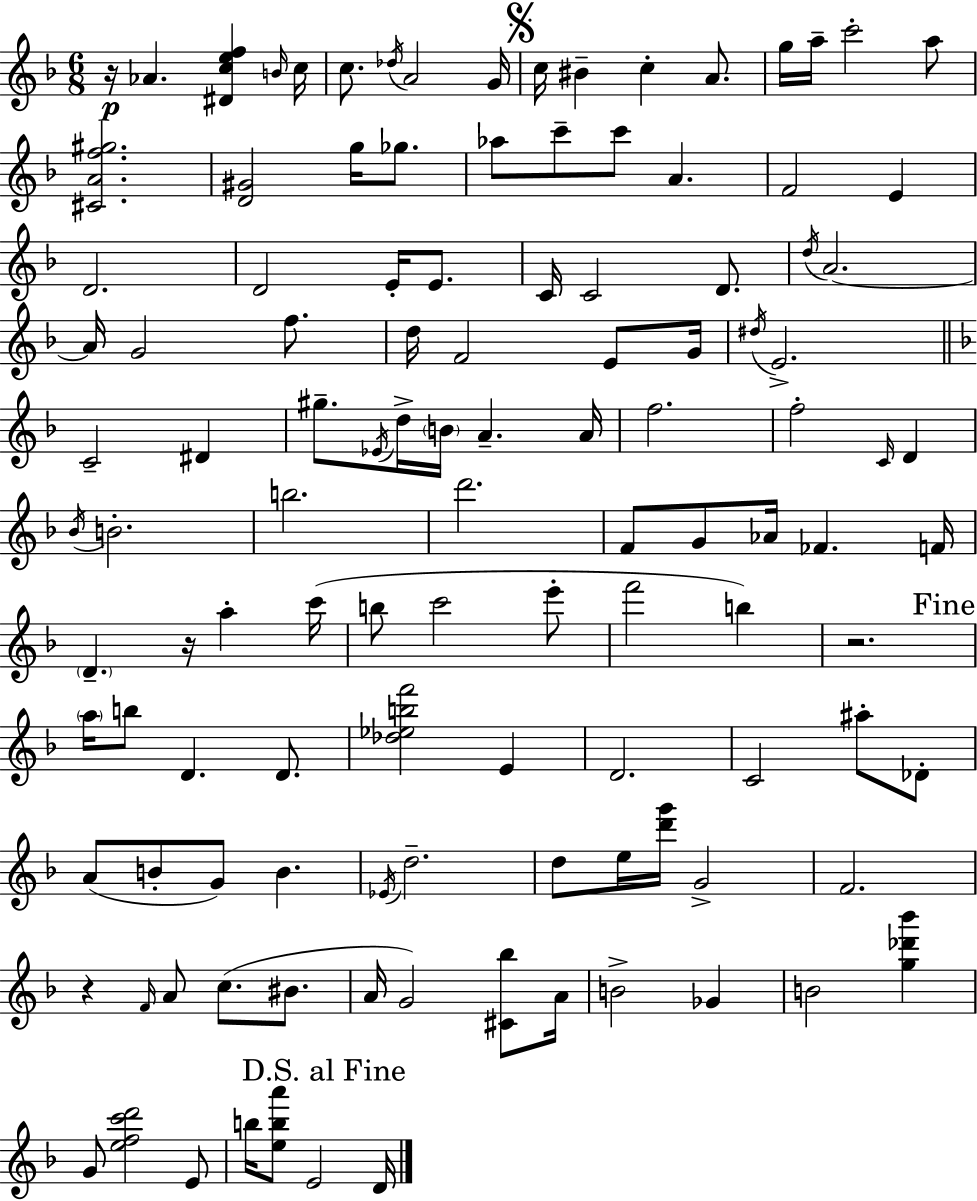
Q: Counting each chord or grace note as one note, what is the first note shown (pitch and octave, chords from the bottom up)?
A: Ab4